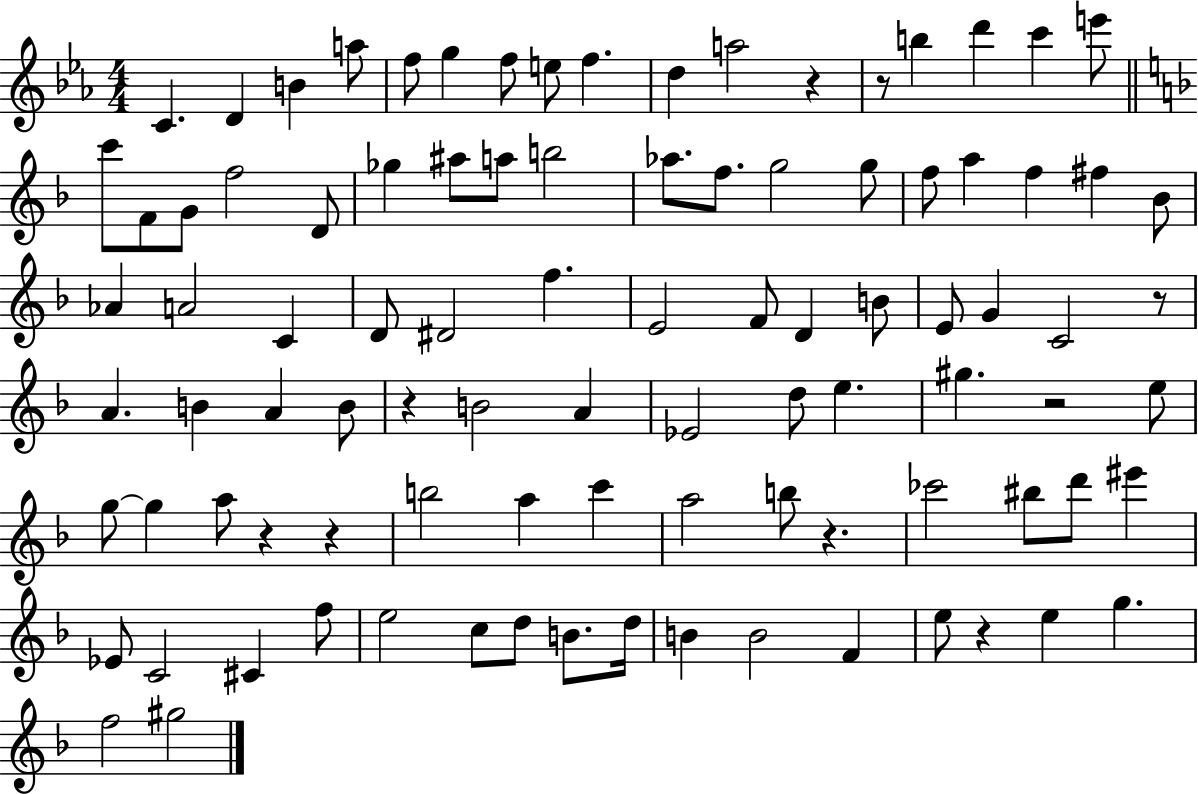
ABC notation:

X:1
T:
M:4/4
L:1/8
K:Eb
C3 D2 =B2 =a | f g2 f =e f3 | d2 =a4 z2 | z =b2 d'2 c'2 =e' ||
K:F
c' F G f4 D | _g2 ^a =a =b4 | _a3/2 f3/2 g4 g | f a2 f2 ^f2 B |
_A2 =A4 C2 | D ^D4 f3 | E4 F D2 =B | E G2 C4 z |
A3 =B2 A2 =B | z2 =B4 A2 | _E4 d =e3 | ^g3 z4 e |
g- g2 a z2 z2 | =b4 a2 c'2 | a4 =b z3 | _c'4 ^b d' ^e'2 |
_E C4 ^C2 f | e4 c d =B3/2 d/2 | =B2 =B4 F2 | e z2 e2 g3 |
f4 ^g4 |]